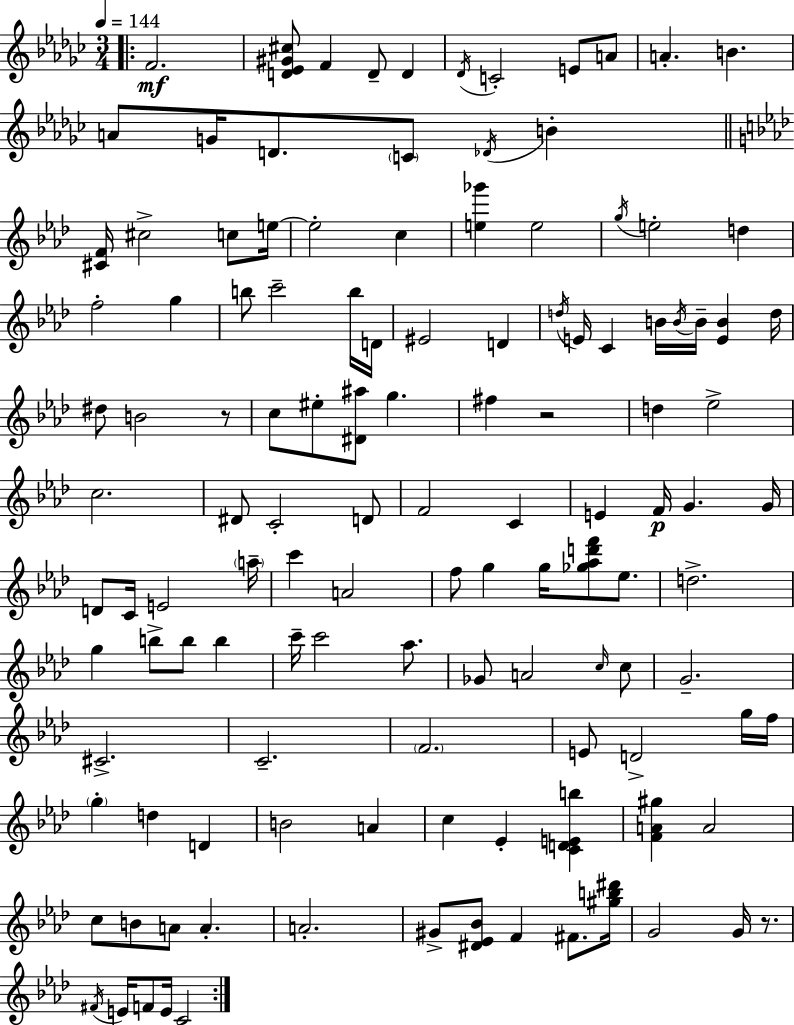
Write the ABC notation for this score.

X:1
T:
M:3/4
L:1/8
Q:1/4=144
K:Ebm
|: !mf!F6 | [=DE^G^c] F2 !tenuto!=D =D2 | {/D/2} .=C4 =E =A | .=A3 =B3 |
=A =G/2 =D3/2 =C {/_D/2} .=B2 ||
K:Fm
[^CF]/2 !accent!^c4 =c =e/2- | .=e4 c2 | [=e_g']2 =e4 | {/g/2} .=e4 =d2 |
.f4 g2 | =b !tenuto!c'4 =b/2 =D/2 | ^E4 =D2 | {/=d/2} =E/2 C2 =B/2 {/=B/2} !tenuto!=B/2 [=E=B]2 =d/2 |
^d =B4 z | c .^e [^D^a] g3 | ^f2 z4 | =d2 !accent!e4 |
c6 | ^D .C4 =D | F4 C2 | =E2 !p!F/2 G3 G/2 |
=D C/2 =E4 !tenuto!=a/2 | c'2 =A4 | f g2 g/2 [_ga=d'f'] e3/2 | !accent!=d6 |
g2 !accent!=b =b =b2 | !tenuto!c'/2 c'4 a3/2 | _G =A4 {c/2} c | !tenuto!G6 |
!accent!^C6 | !tenuto!C6 | F6 | =E !accent!=D4 g/2 f/2 |
.g2 =d2 =D2 | =B4 =A2 | c2 .E2 [C=D=E=b]2 | [F=A^g]2 =A4 |
c =B =A .=A3 | .=A6 | !accent!^G [^DEB] F2 ^F3/2 [^g=b^d']/2 | G4 G/2 z3/2 |
{/^F/2} =E/2 =F =E/2 C4 :|